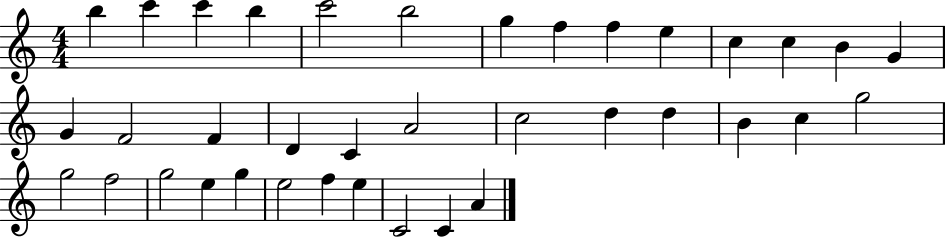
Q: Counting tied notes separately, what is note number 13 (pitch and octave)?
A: B4